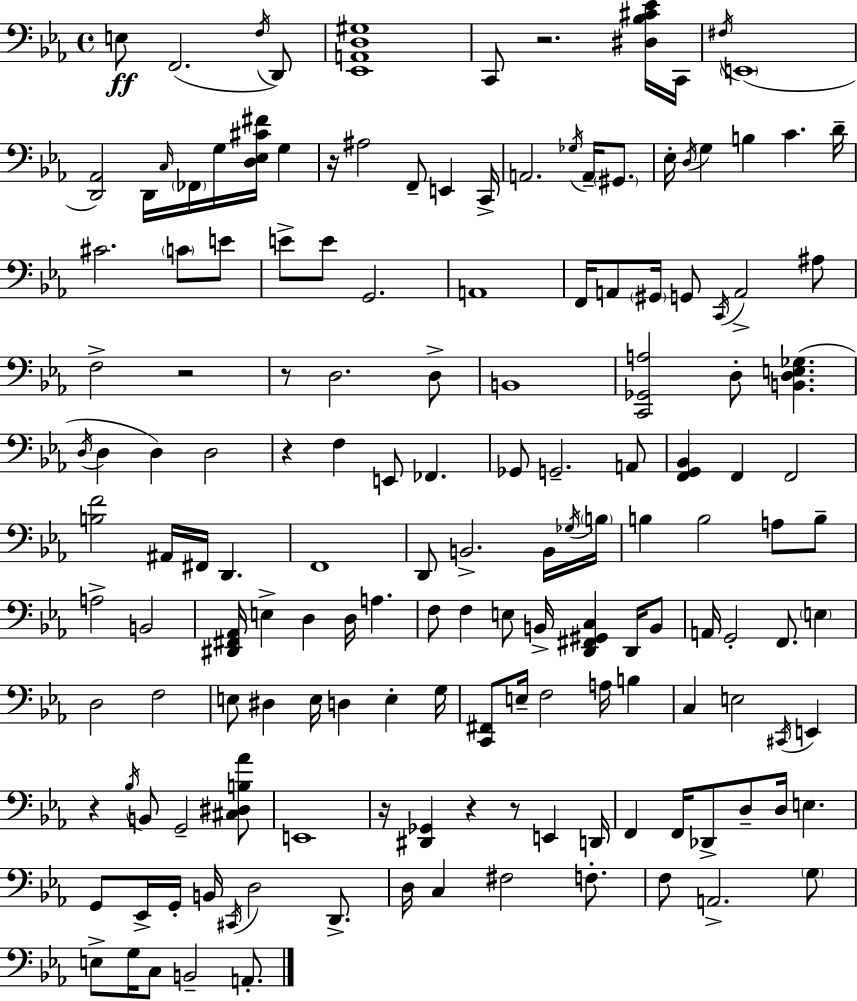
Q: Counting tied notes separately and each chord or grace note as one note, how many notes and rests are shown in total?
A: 156